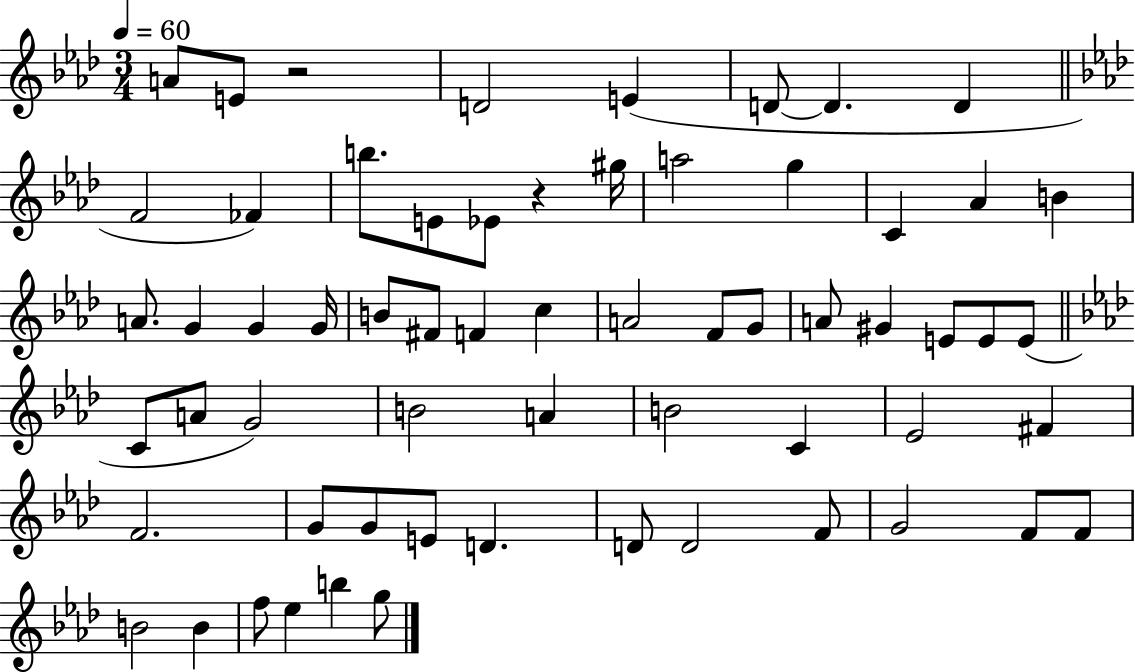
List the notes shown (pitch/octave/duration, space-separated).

A4/e E4/e R/h D4/h E4/q D4/e D4/q. D4/q F4/h Fb4/q B5/e. E4/e Eb4/e R/q G#5/s A5/h G5/q C4/q Ab4/q B4/q A4/e. G4/q G4/q G4/s B4/e F#4/e F4/q C5/q A4/h F4/e G4/e A4/e G#4/q E4/e E4/e E4/e C4/e A4/e G4/h B4/h A4/q B4/h C4/q Eb4/h F#4/q F4/h. G4/e G4/e E4/e D4/q. D4/e D4/h F4/e G4/h F4/e F4/e B4/h B4/q F5/e Eb5/q B5/q G5/e